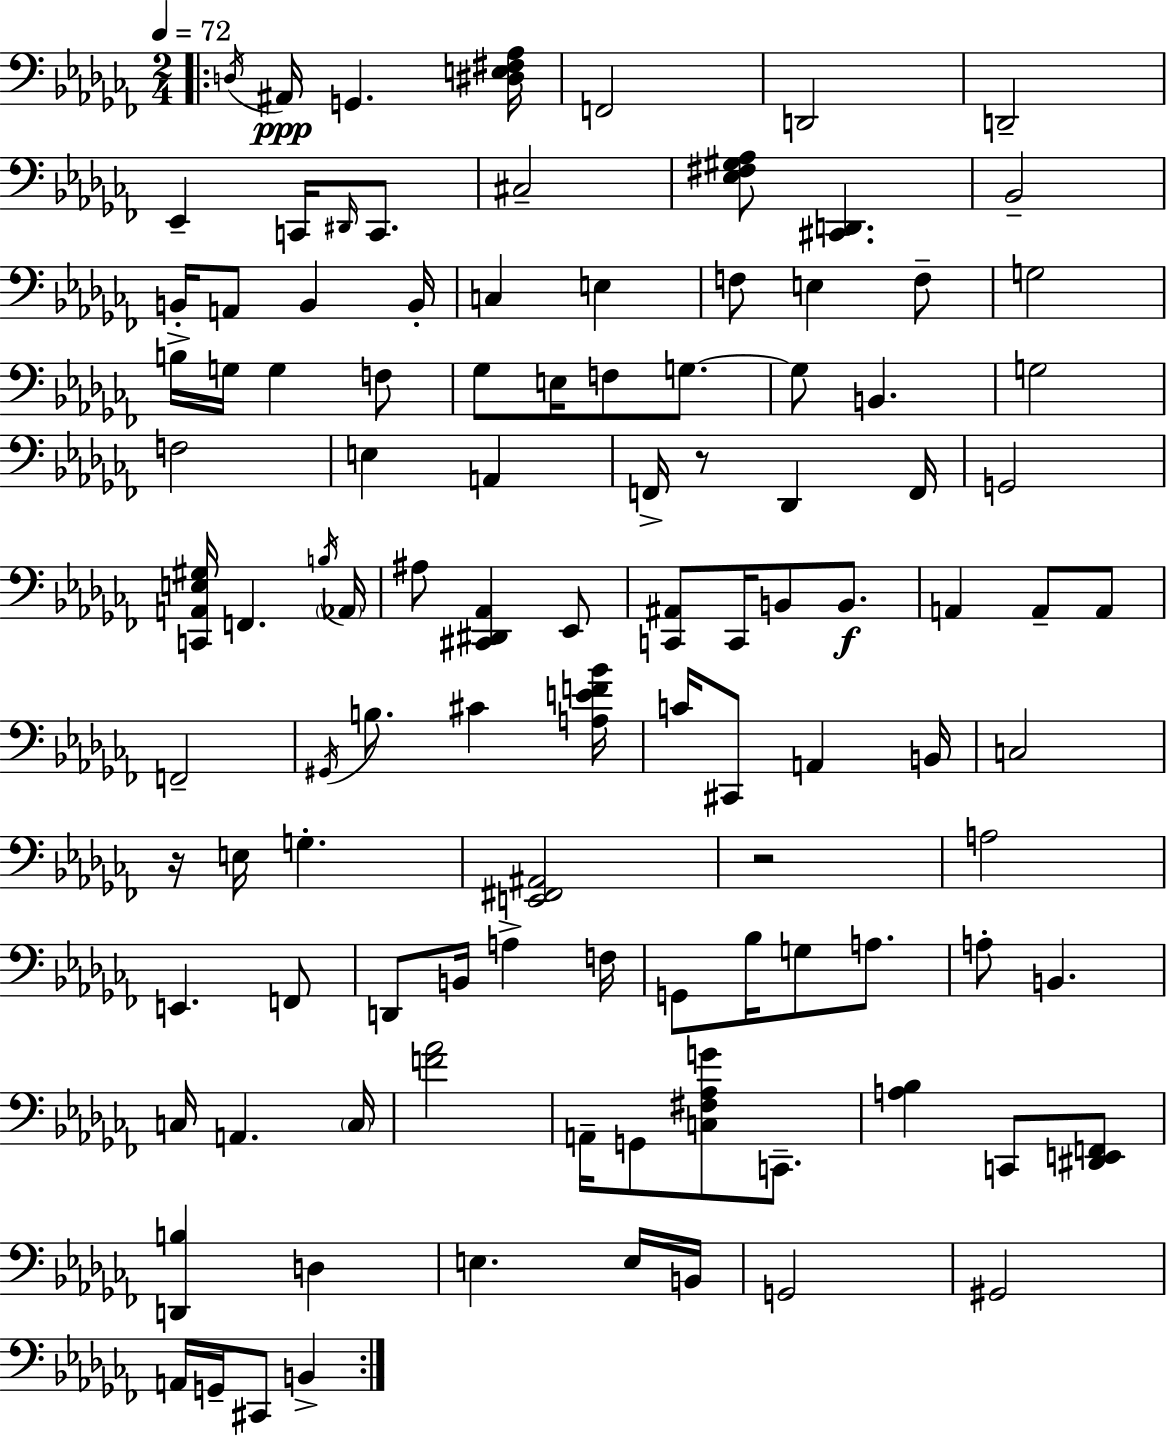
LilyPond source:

{
  \clef bass
  \numericTimeSignature
  \time 2/4
  \key aes \minor
  \tempo 4 = 72
  \repeat volta 2 { \bar ".|:" \acciaccatura { d16 }\ppp ais,16 g,4. <dis e fis aes>16 | f,2 | d,2 | d,2-- | \break ees,4-- c,16 \grace { dis,16 } c,8. | cis2-- | <ees fis gis aes>8 <cis, d,>4. | bes,2-- | \break b,16-. a,8 b,4 b,16-. | c4 e4 | f8 e4 f8-- | g2 | \break b16-> g16 g4 f8 | ges8 e16 f8 g8.~ | g8 b,4. | g2 | \break f2 | e4 a,4 | f,16-> r8 des,4 f,16 | g,2 | \break <c, a, e gis>16 f,4. \acciaccatura { b16 } \parenthesize aes,16 | ais8 <cis, dis, aes,>4 ees,8 | <c, ais,>8 c,16 b,8 b,8.\f | a,4 a,8-- a,8 | \break f,2-- | \acciaccatura { gis,16 } b8. cis'4 <a e' f' bes'>16 | c'16 cis,8 a,4 b,16 | c2 | \break r16 e16 g4.-. | <e, fis, ais,>2 | r2 | a2 | \break e,4. f,8 | d,8 b,16 a4-> f16 | g,8 bes16 g8 a8. | a8-. b,4. | \break c16 a,4. \parenthesize c16 | <f' aes'>2 | a,16-- g,8 <c fis aes g'>8 c,8.-- | <a bes>4 c,8 <dis, e, f,>8 | \break <d, b>4 d4 | e4. e16 b,16 | g,2 | gis,2 | \break a,16 g,16-- cis,8 b,4-> | }
}